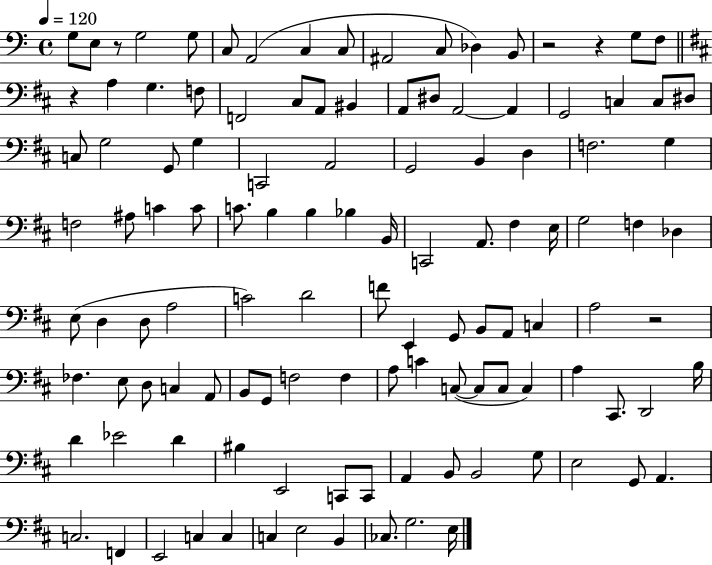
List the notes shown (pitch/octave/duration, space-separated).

G3/e E3/e R/e G3/h G3/e C3/e A2/h C3/q C3/e A#2/h C3/e Db3/q B2/e R/h R/q G3/e F3/e R/q A3/q G3/q. F3/e F2/h C#3/e A2/e B#2/q A2/e D#3/e A2/h A2/q G2/h C3/q C3/e D#3/e C3/e G3/h G2/e G3/q C2/h A2/h G2/h B2/q D3/q F3/h. G3/q F3/h A#3/e C4/q C4/e C4/e. B3/q B3/q Bb3/q B2/s C2/h A2/e. F#3/q E3/s G3/h F3/q Db3/q E3/e D3/q D3/e A3/h C4/h D4/h F4/e E2/q G2/e B2/e A2/e C3/q A3/h R/h Fb3/q. E3/e D3/e C3/q A2/e B2/e G2/e F3/h F3/q A3/e C4/q C3/e C3/e C3/e C3/q A3/q C#2/e. D2/h B3/s D4/q Eb4/h D4/q B#3/q E2/h C2/e C2/e A2/q B2/e B2/h G3/e E3/h G2/e A2/q. C3/h. F2/q E2/h C3/q C3/q C3/q E3/h B2/q Cb3/e. G3/h. E3/s